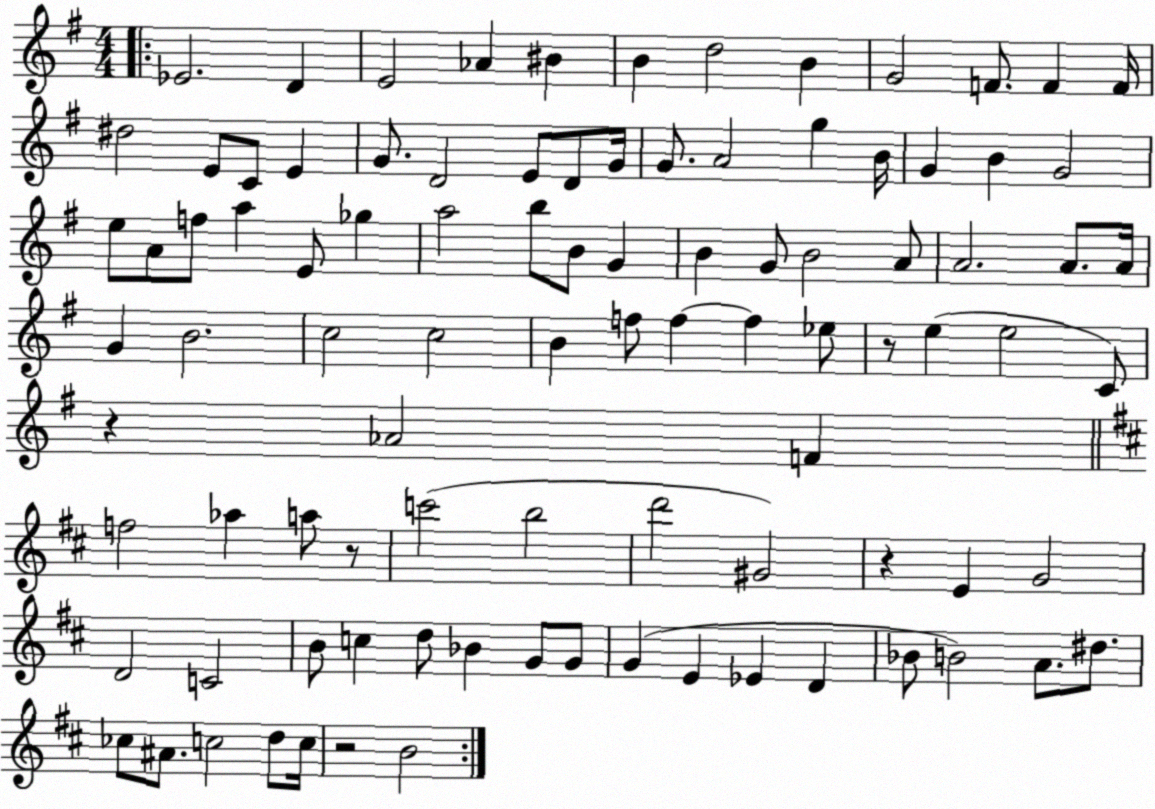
X:1
T:
M:4/4
L:1/8
K:G
|: _E6 D2 | E4 _A2 ^B2 | B2 d4 B2 | G4 =F3/2 =F2 =F/2 |
^d4 E C E2 | G3/2 D4 E D G/2 | G3/2 A4 g2 B/2 | G2 B2 G4 |
e A =f a2 E _g2 | a4 b B G2 | B2 G B4 A | A6 A3/2 A/2 |
G2 B6 | c4 c4 | B2 =f =f2- =f2 _e | z (e2 e4 C) |
z2 _A4 =F2 ||
K:D
=f4 _a2 =a z | (=c'4 b4 | d'4 ^G4) | z2 E2 G4 |
D4 =C4 | B =c2 d _B2 G G | (G2 E2 _E2 D2 | _B =B4) A3/2 ^d3/2 |
_c ^A3/2 =c4 d =c/2 | z4 B4 :|